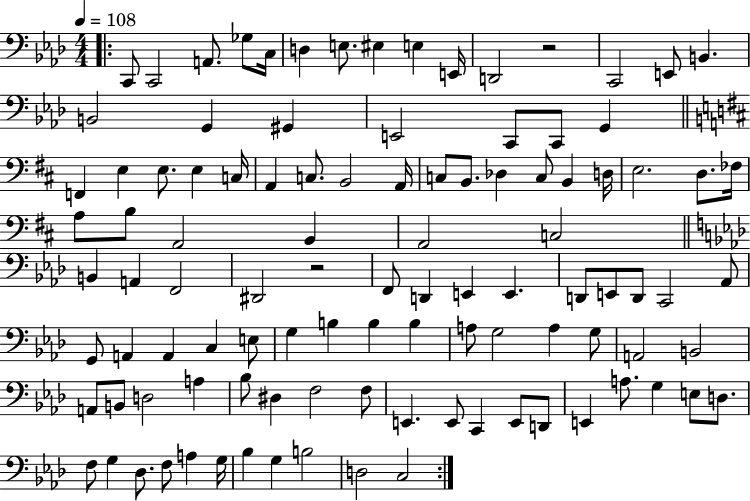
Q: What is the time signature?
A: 4/4